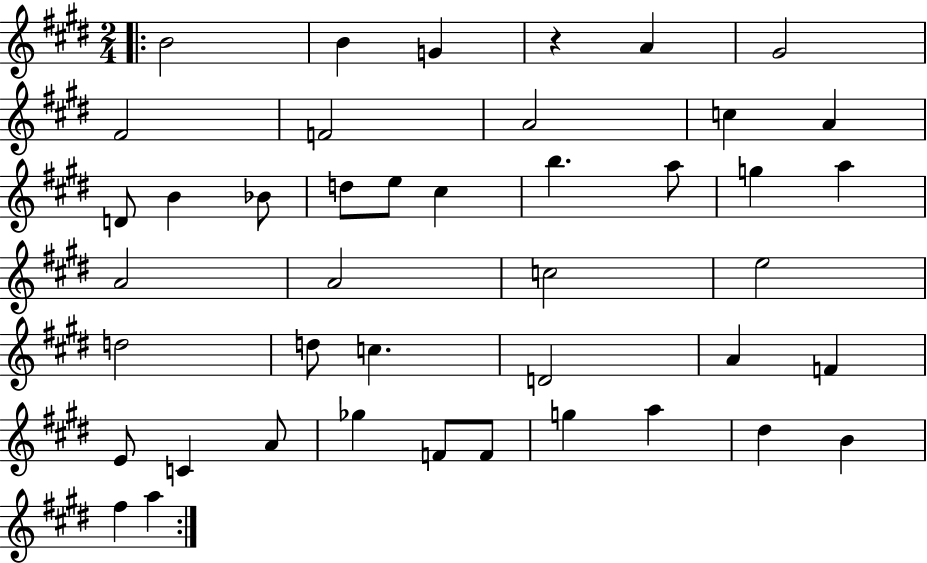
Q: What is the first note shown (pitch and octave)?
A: B4